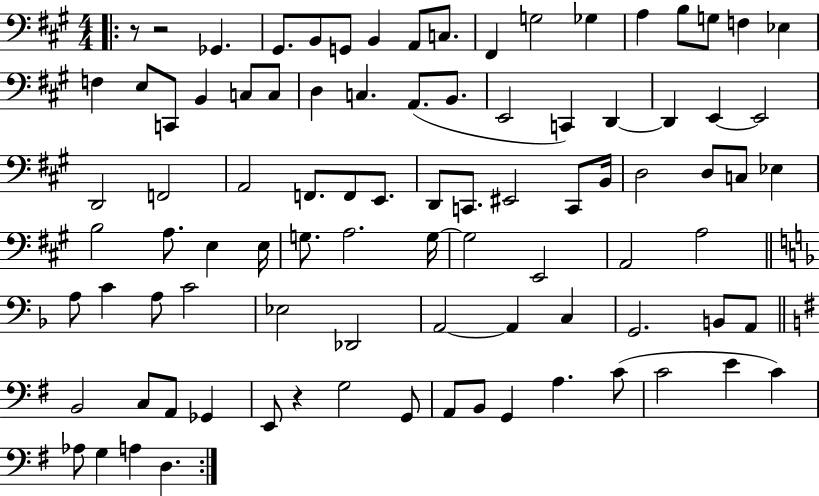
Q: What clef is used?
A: bass